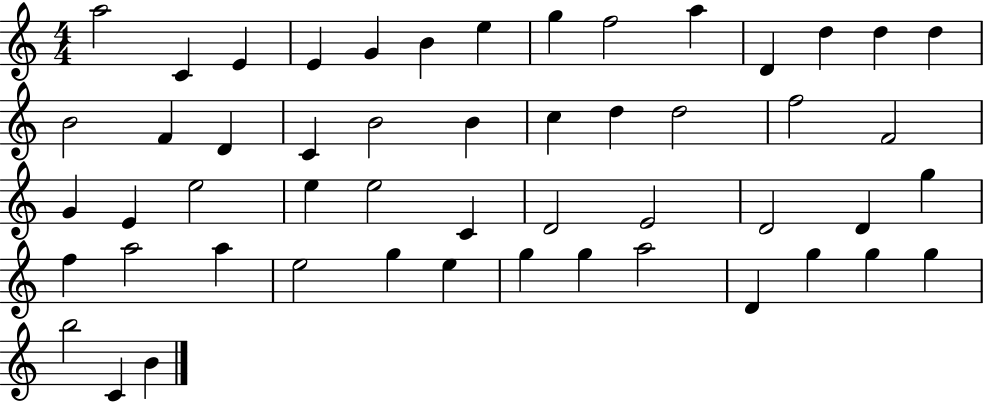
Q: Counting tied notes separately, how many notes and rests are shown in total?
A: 52